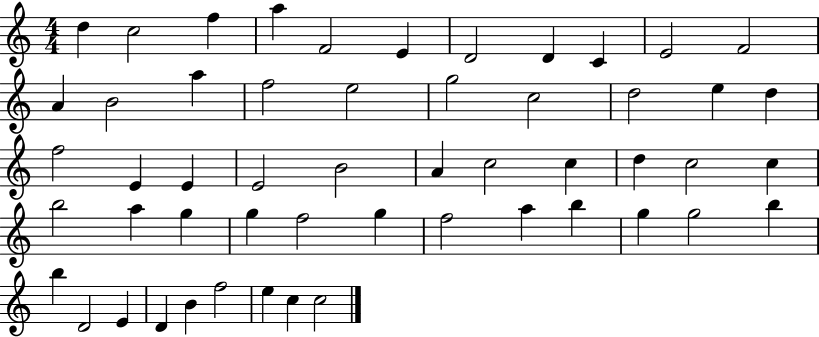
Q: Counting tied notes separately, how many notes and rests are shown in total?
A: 53